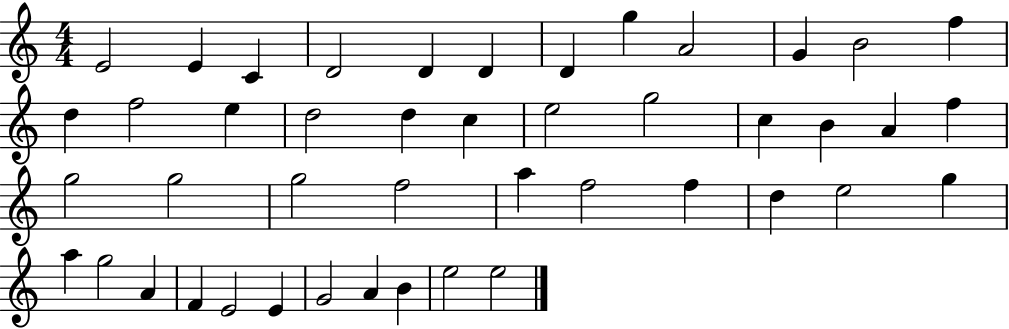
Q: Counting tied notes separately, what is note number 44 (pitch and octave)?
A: E5